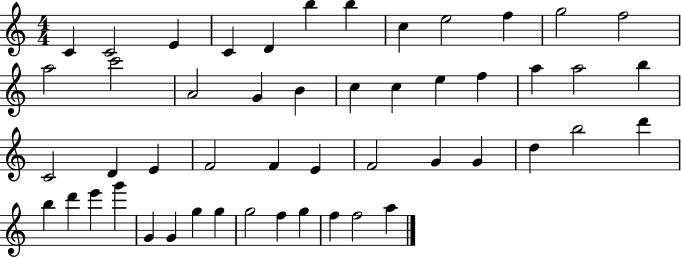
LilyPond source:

{
  \clef treble
  \numericTimeSignature
  \time 4/4
  \key c \major
  c'4 c'2 e'4 | c'4 d'4 b''4 b''4 | c''4 e''2 f''4 | g''2 f''2 | \break a''2 c'''2 | a'2 g'4 b'4 | c''4 c''4 e''4 f''4 | a''4 a''2 b''4 | \break c'2 d'4 e'4 | f'2 f'4 e'4 | f'2 g'4 g'4 | d''4 b''2 d'''4 | \break b''4 d'''4 e'''4 g'''4 | g'4 g'4 g''4 g''4 | g''2 f''4 g''4 | f''4 f''2 a''4 | \break \bar "|."
}